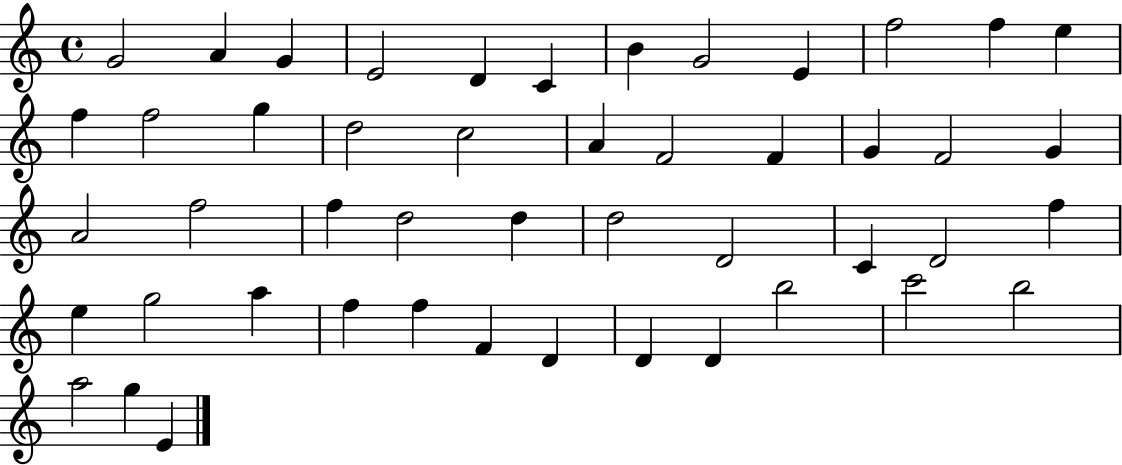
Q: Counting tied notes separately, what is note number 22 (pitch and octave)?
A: F4